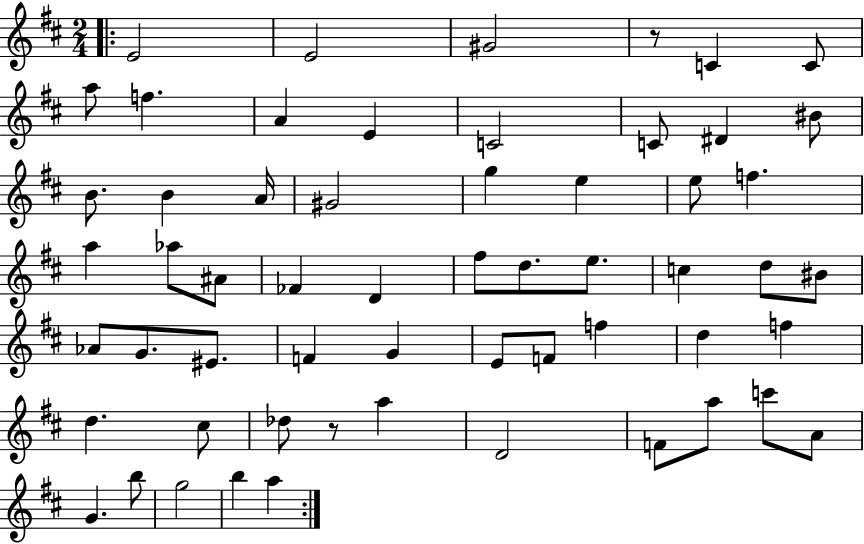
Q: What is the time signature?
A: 2/4